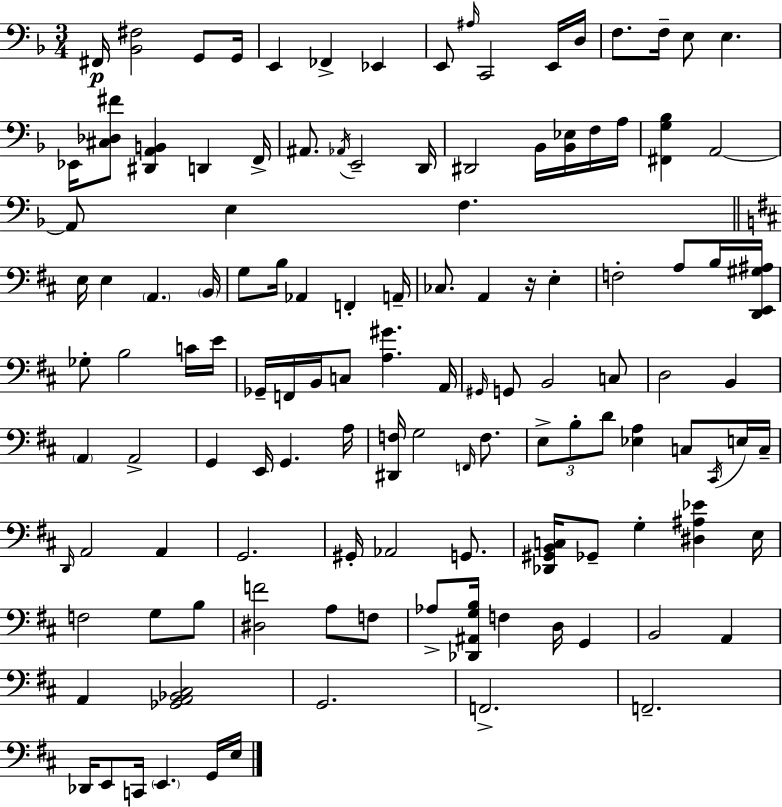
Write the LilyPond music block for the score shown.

{
  \clef bass
  \numericTimeSignature
  \time 3/4
  \key d \minor
  fis,16\p <bes, fis>2 g,8 g,16 | e,4 fes,4-> ees,4 | e,8 \grace { ais16 } c,2 e,16 d16 | f8. f16-- e8 e4. | \break ees,16 <cis des fis'>8 <dis, a, b,>4 d,4 f,16-> | ais,8. \acciaccatura { aes,16 } e,2-- d,16 | dis,2 bes,16 <bes, ees>16 f16 a16 | <fis, g bes>4 a,2~ | \break a,8 e4 f4. | \bar "||" \break \key b \minor e16 e4 \parenthesize a,4. \parenthesize b,16 | g8 b16 aes,4 f,4-. a,16-- | ces8. a,4 r16 e4-. | f2-. a8 b16 <d, e, gis ais>16 | \break ges8-. b2 c'16 e'16 | ges,16-- f,16 b,16 c8 <a gis'>4. a,16 | \grace { gis,16 } g,8 b,2 c8 | d2 b,4 | \break \parenthesize a,4 a,2-> | g,4 e,16 g,4. a16 | <dis, f>16 g2 \grace { f,16 } f8. | \tuplet 3/2 { e8-> b8-. d'8 } <ees a>4 c8 \acciaccatura { cis,16 } e16 c16-- | \break \grace { d,16 } a,2 a,4 | g,2. | gis,16-. aes,2 g,8. | <des, gis, b, c>16 ges,8-- g4-. <dis ais ees'>4 e16 | \break f2 g8 b8 | <dis f'>2 a8 f8 | aes8-> <des, ais, g b>16 f4 d16 g,4 | b,2 a,4 | \break a,4 <ges, a, bes, cis>2 | g,2. | f,2.-> | f,2.-- | \break des,16 e,8 c,16 \parenthesize e,4. g,16 e16 | \bar "|."
}